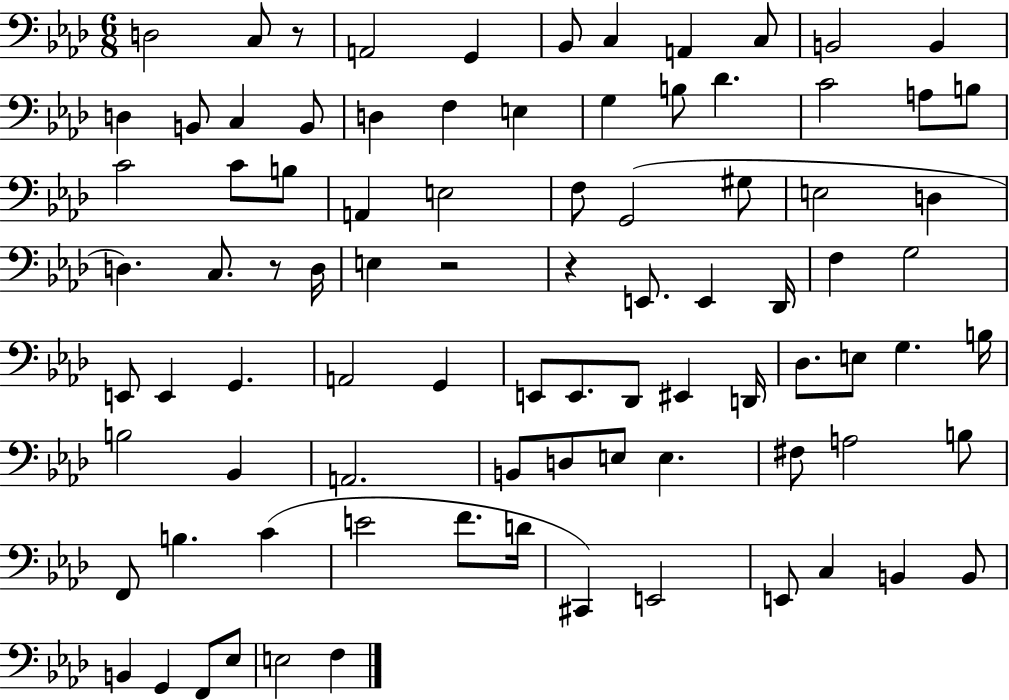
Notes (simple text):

D3/h C3/e R/e A2/h G2/q Bb2/e C3/q A2/q C3/e B2/h B2/q D3/q B2/e C3/q B2/e D3/q F3/q E3/q G3/q B3/e Db4/q. C4/h A3/e B3/e C4/h C4/e B3/e A2/q E3/h F3/e G2/h G#3/e E3/h D3/q D3/q. C3/e. R/e D3/s E3/q R/h R/q E2/e. E2/q Db2/s F3/q G3/h E2/e E2/q G2/q. A2/h G2/q E2/e E2/e. Db2/e E#2/q D2/s Db3/e. E3/e G3/q. B3/s B3/h Bb2/q A2/h. B2/e D3/e E3/e E3/q. F#3/e A3/h B3/e F2/e B3/q. C4/q E4/h F4/e. D4/s C#2/q E2/h E2/e C3/q B2/q B2/e B2/q G2/q F2/e Eb3/e E3/h F3/q